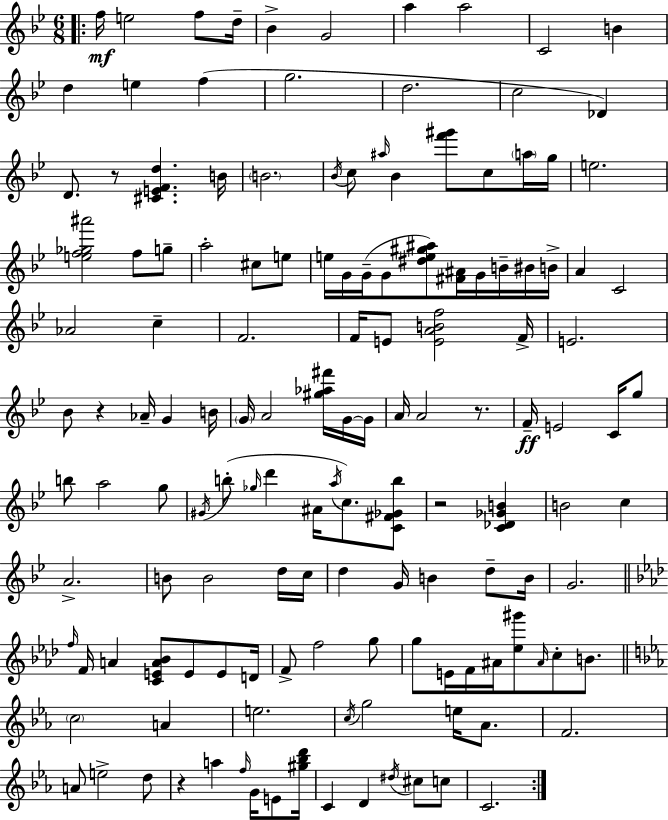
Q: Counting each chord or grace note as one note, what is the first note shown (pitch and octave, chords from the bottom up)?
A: F5